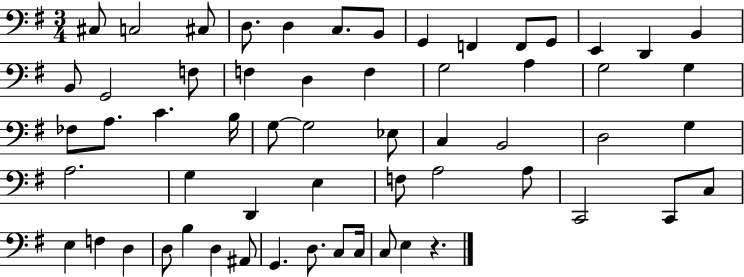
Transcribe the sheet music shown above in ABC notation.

X:1
T:
M:3/4
L:1/8
K:G clef=bass
^C, =C,4 ^C, | D,3/2 D,2 C,3/2 B,, | G,,2 =F,,2 =F,, G,, | E,,2 D,,2 B,,2 |
B,, G,,4 =F, | =F,2 D,2 =F,2 | G,4 A,2 | G,4 G,2 |
_F, A,3/2 C3 B,/2 | G,- G,4 _E, | C,2 B,,4 | D,4 G,2 |
A,6 | G,2 D,,2 E,2 | =F, A,4 A, | C,,4 C,, C, |
E,2 =F,2 D,2 | D, B,2 D,2 ^A,, | G,,3 D,3/2 C, C,/2 | C, E,2 z3 |]